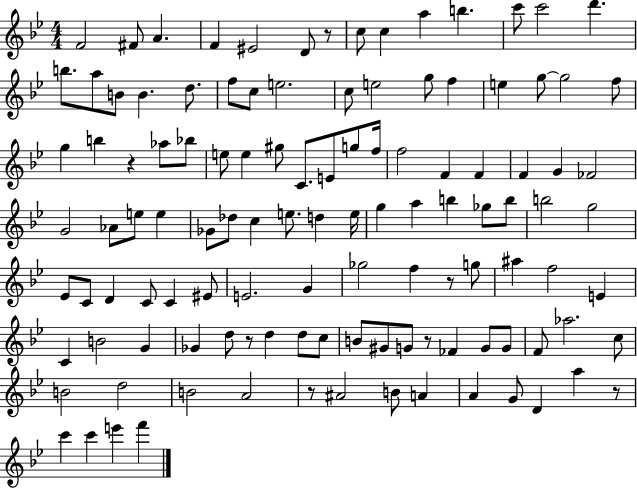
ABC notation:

X:1
T:
M:4/4
L:1/8
K:Bb
F4 ^F A3 | F2 ^E4 D z | c c2 a2 =b3 | c' c'4 d'3 |
=b3/2 a =B =B3 d3/2 | f c =e6 | c =e4 g f2 | =e2 g- g4 f |
g2 =b2 z2 _a _b | =e =e2 ^g C3/2 =E =g f/2 | f4 F2 F2 | F2 G2 _F4 |
G4 _A =e =e2 | _G _d c2 =e3/2 =d2 =e/2 | g2 a2 =b2 _g =b | =b4 g4 |
E C D2 C C2 ^E | =E6 G2 | _g4 f2 z =g | ^a2 f4 =E2 |
C2 =B4 G2 | _G2 d z d2 d c | =B ^G =G z _F2 =G =G | F _a6 c |
=B4 d4 | =B4 A4 | z ^A4 =B =A2 | A2 G D2 a2 z |
c'2 c'2 =e'2 f'2 |]